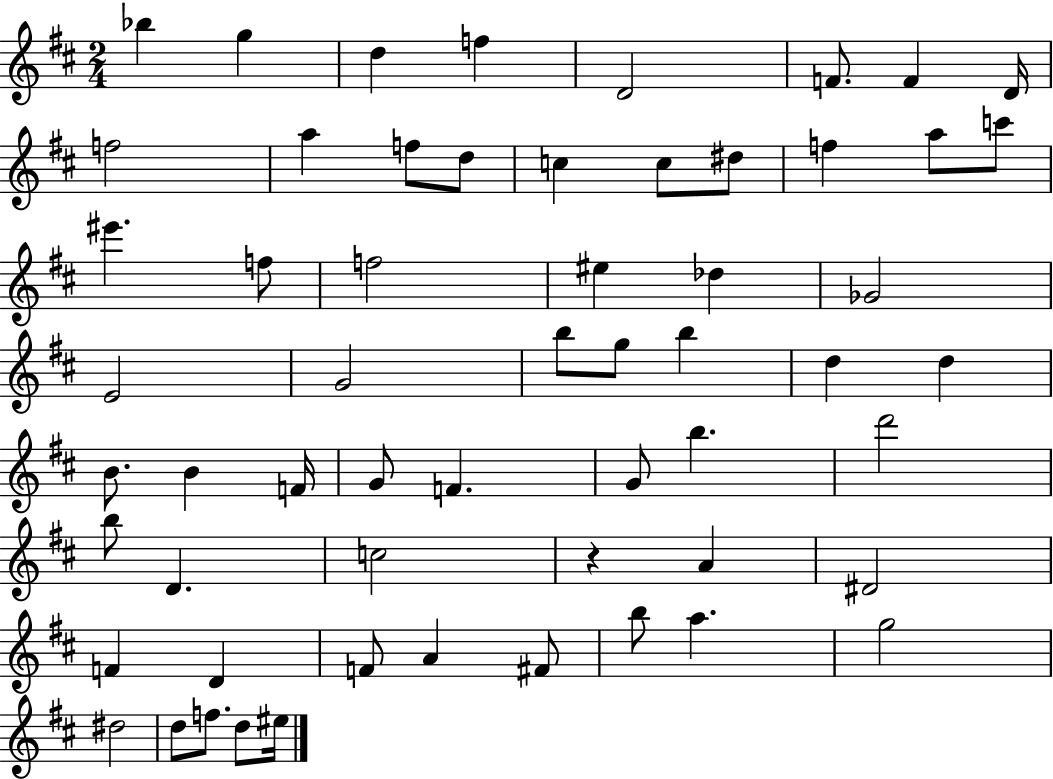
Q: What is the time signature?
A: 2/4